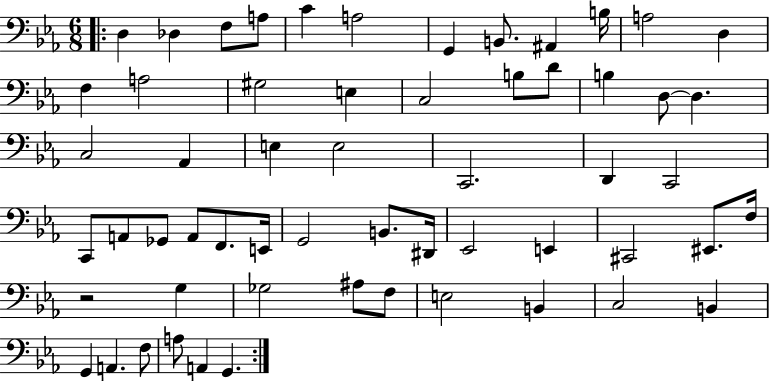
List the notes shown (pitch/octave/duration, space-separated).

D3/q Db3/q F3/e A3/e C4/q A3/h G2/q B2/e. A#2/q B3/s A3/h D3/q F3/q A3/h G#3/h E3/q C3/h B3/e D4/e B3/q D3/e D3/q. C3/h Ab2/q E3/q E3/h C2/h. D2/q C2/h C2/e A2/e Gb2/e A2/e F2/e. E2/s G2/h B2/e. D#2/s Eb2/h E2/q C#2/h E#2/e. F3/s R/h G3/q Gb3/h A#3/e F3/e E3/h B2/q C3/h B2/q G2/q A2/q. F3/e A3/e A2/q G2/q.